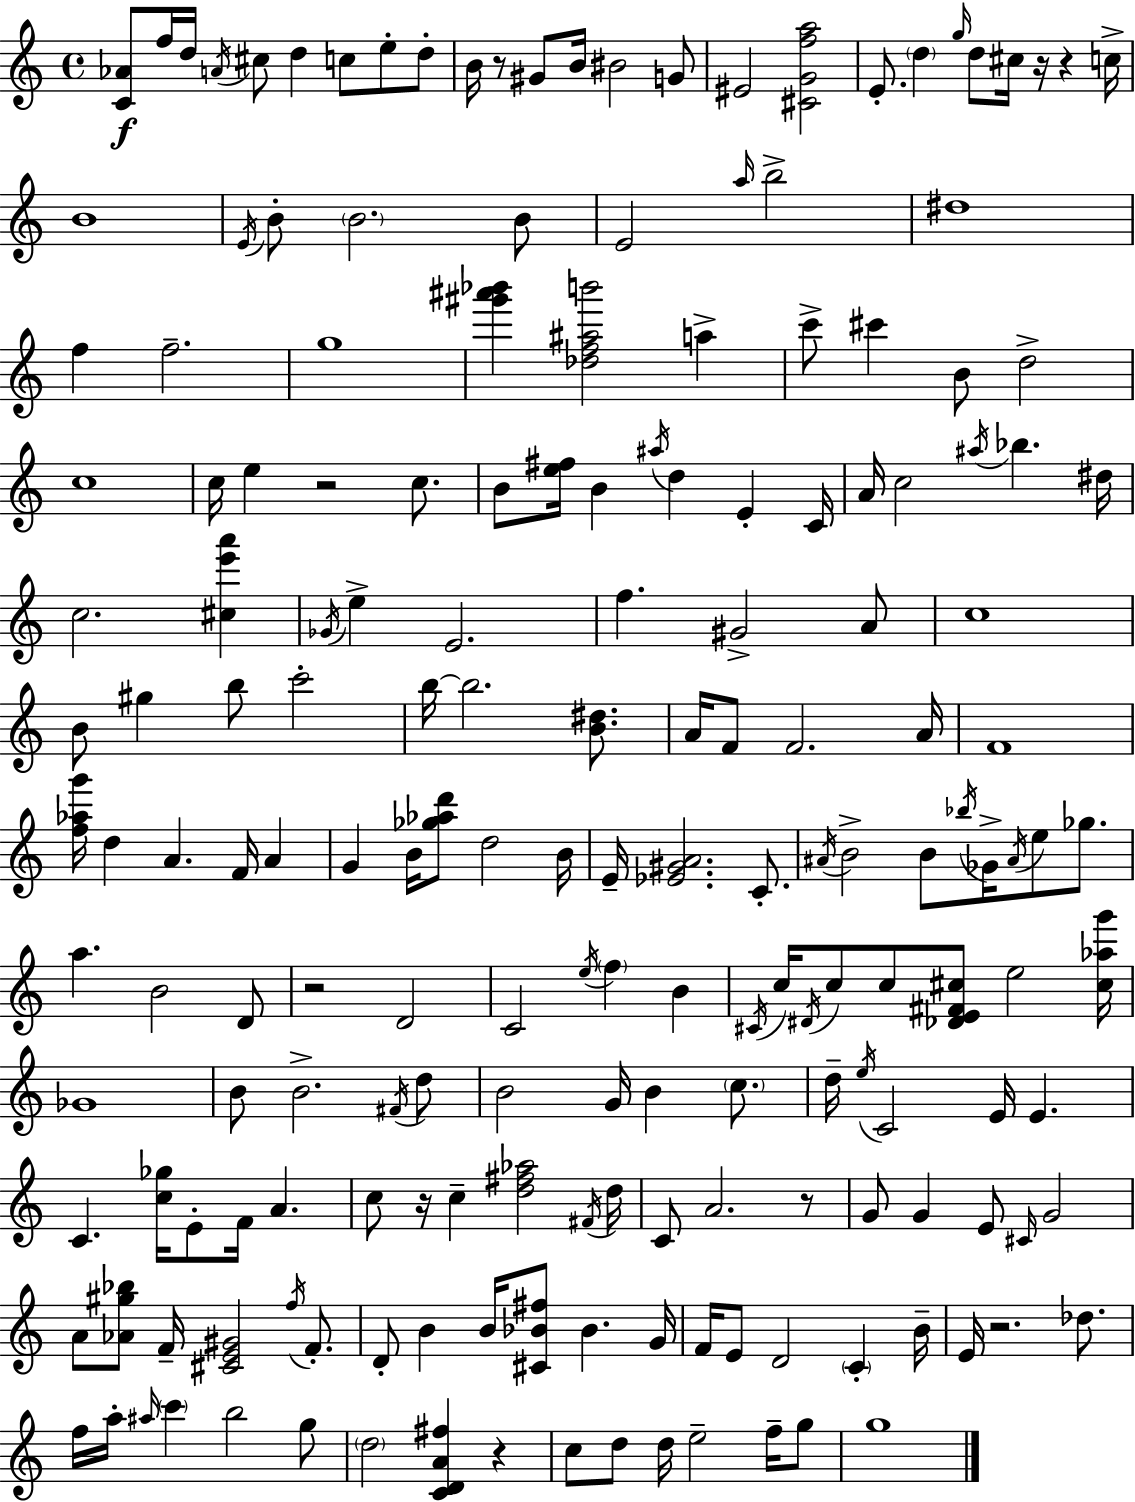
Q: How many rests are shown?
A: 9